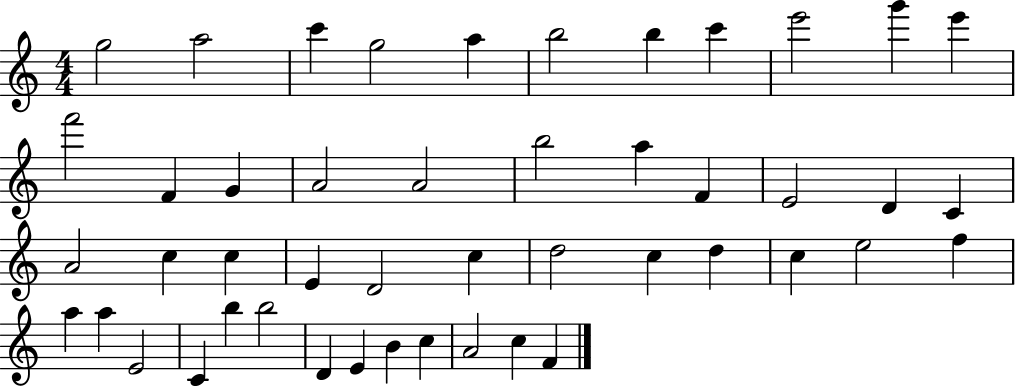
G5/h A5/h C6/q G5/h A5/q B5/h B5/q C6/q E6/h G6/q E6/q F6/h F4/q G4/q A4/h A4/h B5/h A5/q F4/q E4/h D4/q C4/q A4/h C5/q C5/q E4/q D4/h C5/q D5/h C5/q D5/q C5/q E5/h F5/q A5/q A5/q E4/h C4/q B5/q B5/h D4/q E4/q B4/q C5/q A4/h C5/q F4/q